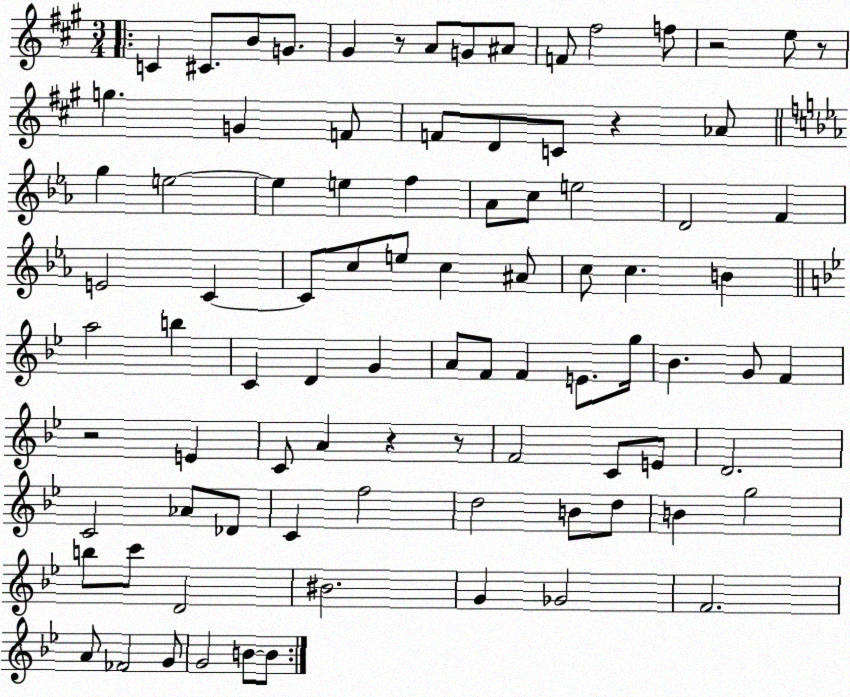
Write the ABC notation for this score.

X:1
T:
M:3/4
L:1/8
K:A
|: =C2 ^C3/2 B =G3/2 | G2 z A =G ^A | =F ^f4 =f | z4 e z |
=g3 =G2 =F | =F D =C z2 _A ||
K:Eb
g2 =e4- | =e2 =e2 f2 | A c =e4 | D4 F2 |
=E4 C2- | C c =e c2 ^A | c c3 =B2 ||
K:Gm
a4 =b2 | C2 D2 G2 | A F F2 =E3/2 g/2 | B3 G F2 |
z4 =E2 | C A2 z2 z | F4 C =E | D6 |
C4 _A _D | C2 f4 | d4 =B d | =B2 g4 |
=b c' D4 | ^B6 | G2 _G4 | F6 |
A _F4 G | G4 =B- =B :|